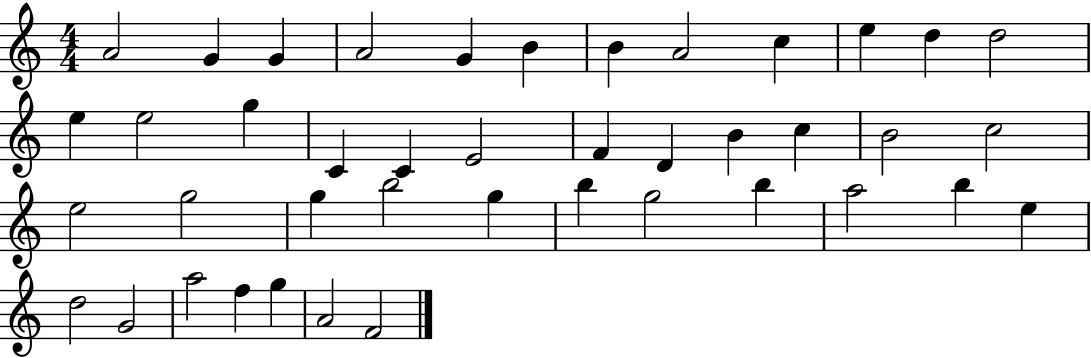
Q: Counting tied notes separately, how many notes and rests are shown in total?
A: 42